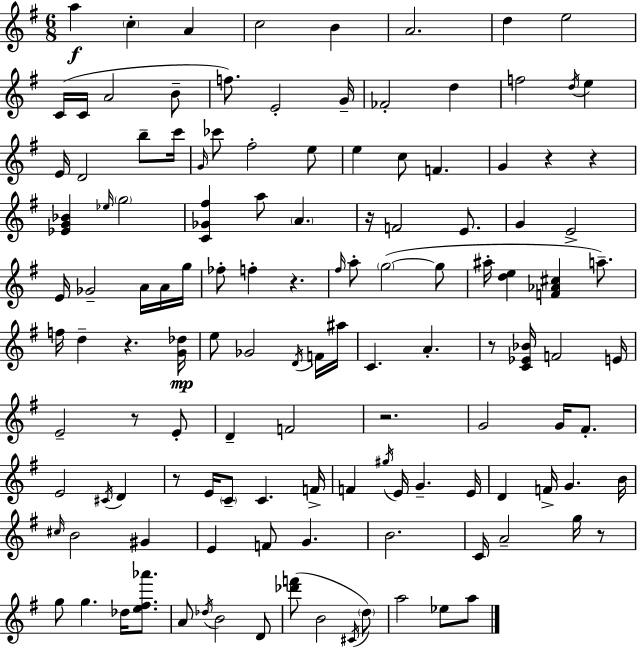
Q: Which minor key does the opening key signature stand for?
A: E minor